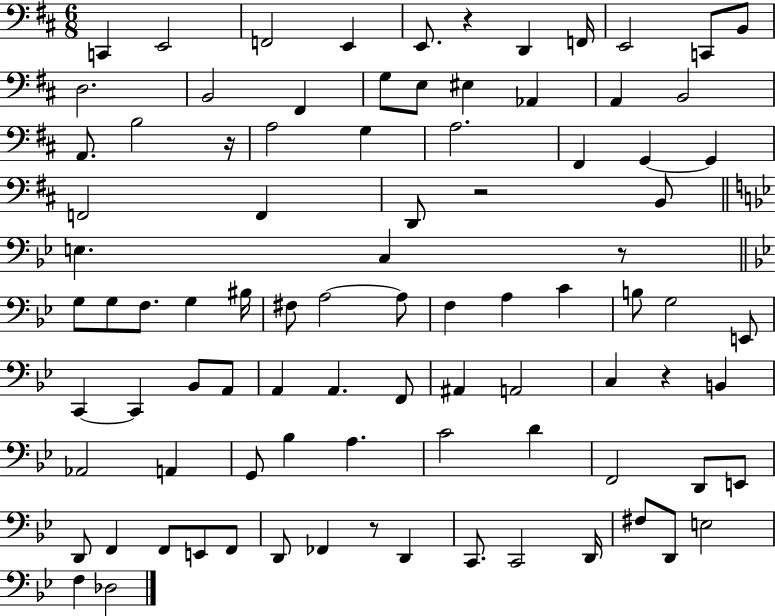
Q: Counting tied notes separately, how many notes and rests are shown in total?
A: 90